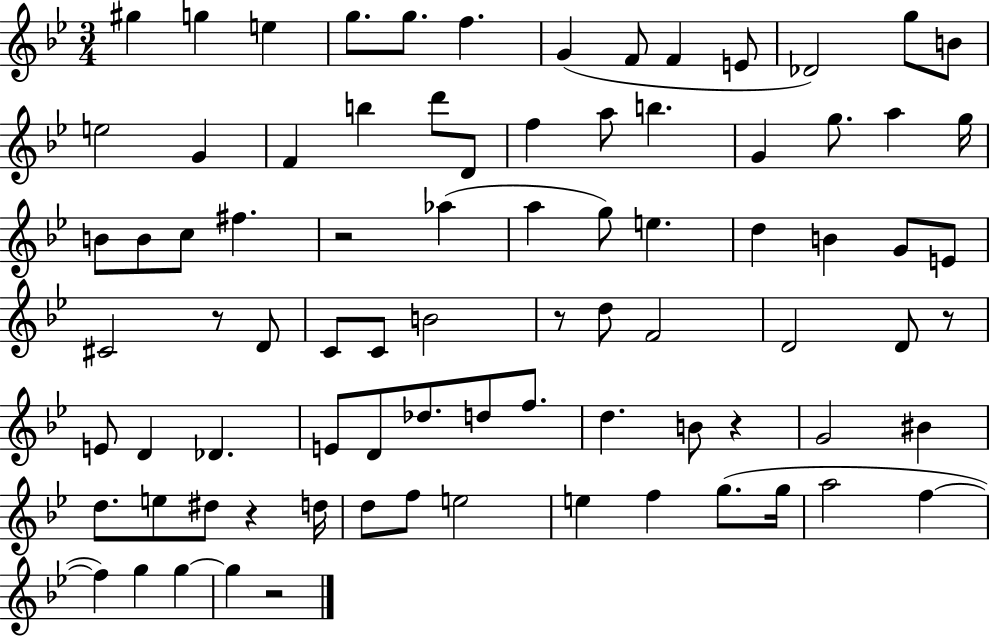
G#5/q G5/q E5/q G5/e. G5/e. F5/q. G4/q F4/e F4/q E4/e Db4/h G5/e B4/e E5/h G4/q F4/q B5/q D6/e D4/e F5/q A5/e B5/q. G4/q G5/e. A5/q G5/s B4/e B4/e C5/e F#5/q. R/h Ab5/q A5/q G5/e E5/q. D5/q B4/q G4/e E4/e C#4/h R/e D4/e C4/e C4/e B4/h R/e D5/e F4/h D4/h D4/e R/e E4/e D4/q Db4/q. E4/e D4/e Db5/e. D5/e F5/e. D5/q. B4/e R/q G4/h B#4/q D5/e. E5/e D#5/e R/q D5/s D5/e F5/e E5/h E5/q F5/q G5/e. G5/s A5/h F5/q F5/q G5/q G5/q G5/q R/h